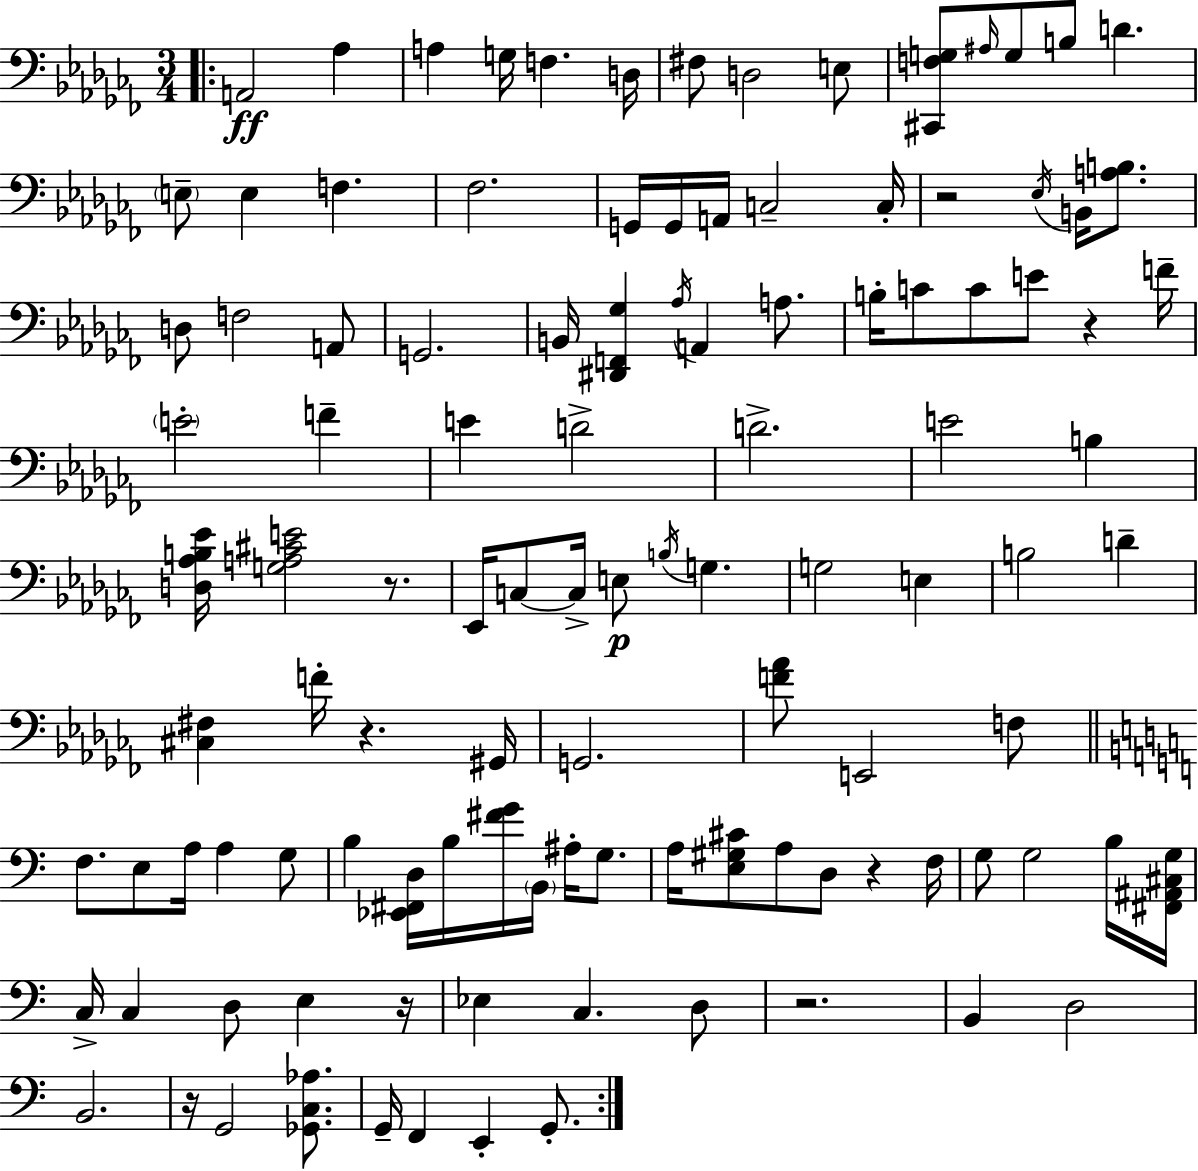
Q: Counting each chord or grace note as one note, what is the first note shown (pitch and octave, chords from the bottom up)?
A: A2